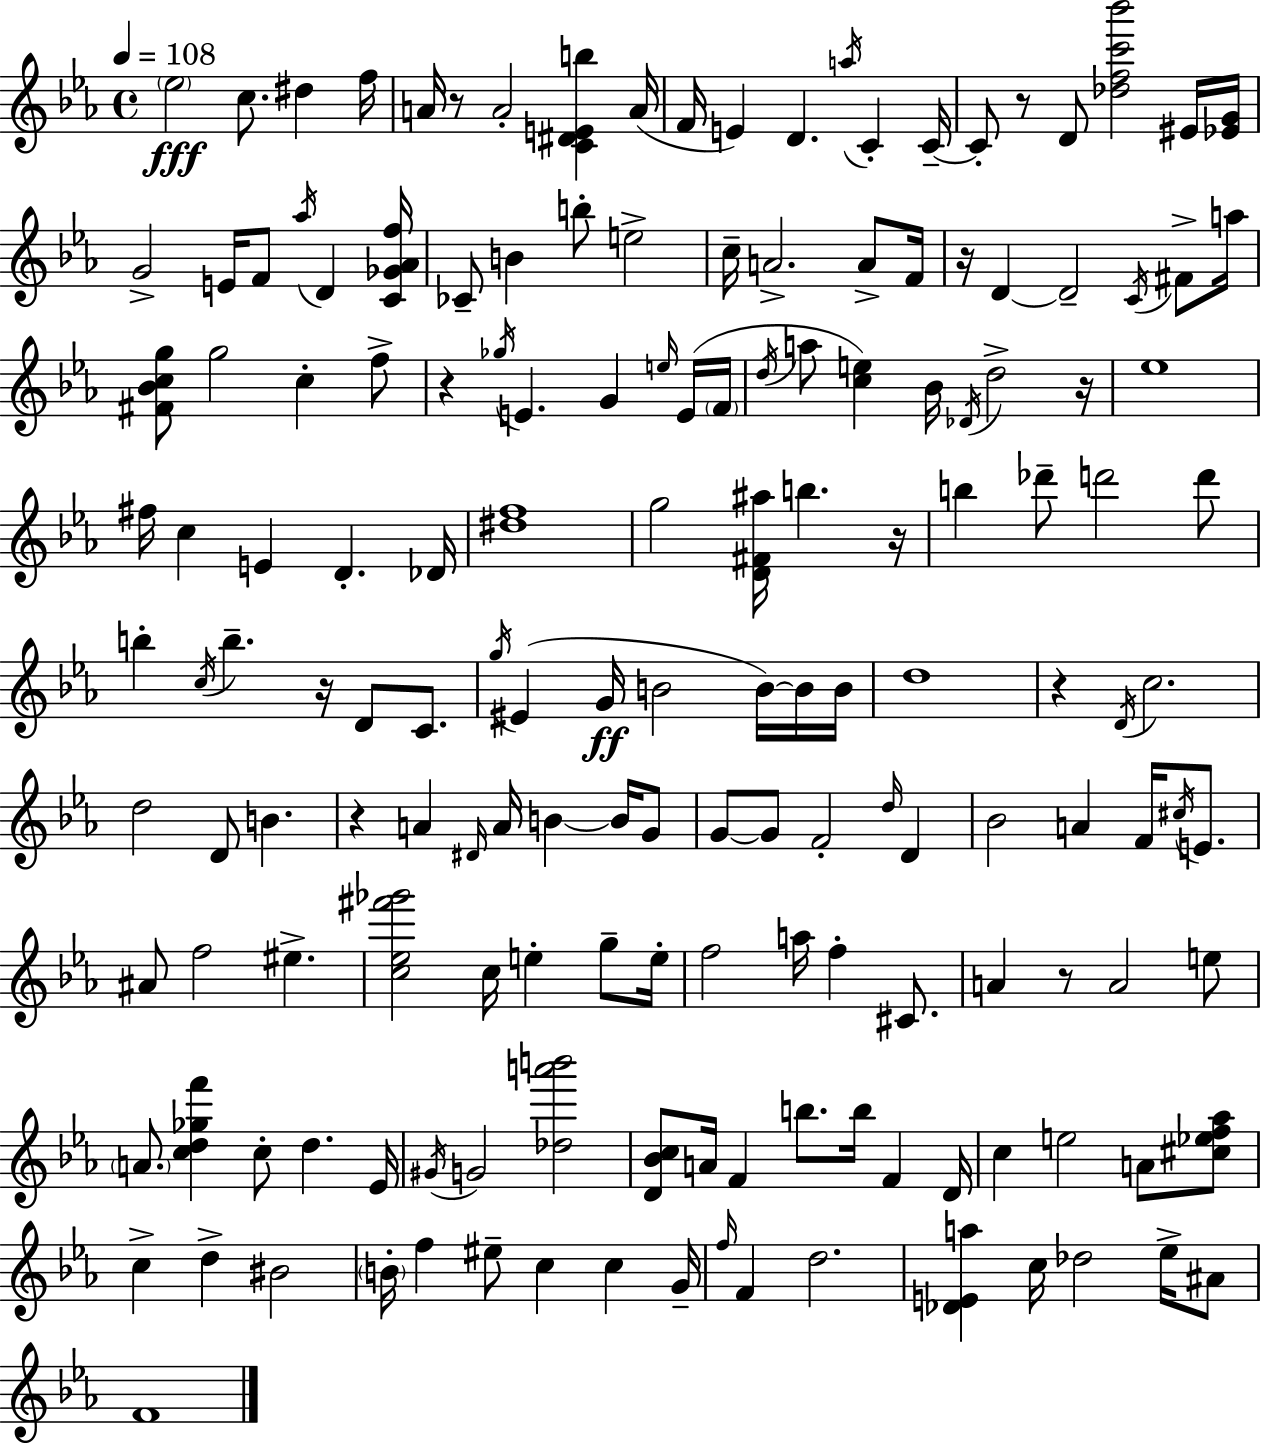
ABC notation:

X:1
T:
M:C
L:1/8
Q:1/4=108
K:Cm
!fff!e4 c3/2 ^d2 f/2 | =A/2 z .=A4 [C^D=E=b]2 (=A/2 | F/2 =E2) D3 {/=a/2} .C2 !tenuto!C/2- | .C z D [_dfc'b']4 ^E/2 [_EG]/2 |
!accent!G4 =E/2 F {/a/2} D2 [C_GAf]/2 | !tenuto!_C =B2 .=b !accent!=e4 | !tenuto!c/2 !accent!=A6 !accent!=A F/2 | z/2 D2- !tenuto!D4 {/C/2} !accent!^F =a/2 |
[^FBcg] g4 .c2 !accent!=f | z2 {/_g/2} =E3 =G2 {=e/2} (=E/2 F/2 | {/d/2} =a [c=e]2) B/2 {/_D/2} !accent!=d4 z/2 | e8 |
^f/2 c2 =E2 .D3 _D/2 | [^df]8 | g4 [D^F^a]/2 =b3 z/2 | =b2 !tenuto!_d' =d'4 =d' |
.=b2 {/c/2} !tenuto!=b3 z/2 D C3/2 | {/g/2} (^E2 !ff!G/2 =B4 =B/2-) =B/2 =B/2 | d8 | z2 {/D/2} c6 |
d4 D =B3 | z2 =A2 {^D/2} =A/2 =B2- =B/2 G | G- G .F4 {d/2} D2 | B4 =A2 F/2 {/^c/2} =E3/2 |
^A f4 !accent!^e3 | [ce^f'_g']4 c/2 .=e2 !tenuto!=g .=e/2 | f4 =a/2 .f2 ^C3/2 | =A2 z =A4 =e |
=A3/2 [cd_gf']2 .c d3 E/2 | {/^G/2} =G4 [_d=a'=b']4 | [DBc] =A/2 F2 =b3/2 =b/2 F2 D/2 | c2 =e4 =A [^c_ef_a] |
!accent!c2 !accent!d2 ^B4 | .=B/2 f2 !tenuto!^e c2 c2 !tenuto!G/2 | {f/2} F2 d6 | [_D=E=a]2 c/2 _d4 !accent!_e/2 ^A |
F8 |]